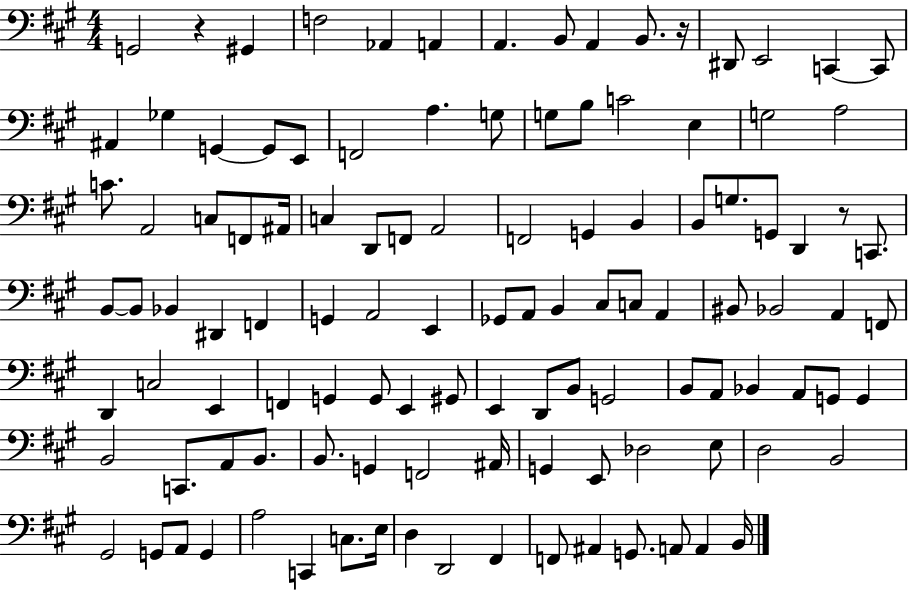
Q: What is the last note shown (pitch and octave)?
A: B2